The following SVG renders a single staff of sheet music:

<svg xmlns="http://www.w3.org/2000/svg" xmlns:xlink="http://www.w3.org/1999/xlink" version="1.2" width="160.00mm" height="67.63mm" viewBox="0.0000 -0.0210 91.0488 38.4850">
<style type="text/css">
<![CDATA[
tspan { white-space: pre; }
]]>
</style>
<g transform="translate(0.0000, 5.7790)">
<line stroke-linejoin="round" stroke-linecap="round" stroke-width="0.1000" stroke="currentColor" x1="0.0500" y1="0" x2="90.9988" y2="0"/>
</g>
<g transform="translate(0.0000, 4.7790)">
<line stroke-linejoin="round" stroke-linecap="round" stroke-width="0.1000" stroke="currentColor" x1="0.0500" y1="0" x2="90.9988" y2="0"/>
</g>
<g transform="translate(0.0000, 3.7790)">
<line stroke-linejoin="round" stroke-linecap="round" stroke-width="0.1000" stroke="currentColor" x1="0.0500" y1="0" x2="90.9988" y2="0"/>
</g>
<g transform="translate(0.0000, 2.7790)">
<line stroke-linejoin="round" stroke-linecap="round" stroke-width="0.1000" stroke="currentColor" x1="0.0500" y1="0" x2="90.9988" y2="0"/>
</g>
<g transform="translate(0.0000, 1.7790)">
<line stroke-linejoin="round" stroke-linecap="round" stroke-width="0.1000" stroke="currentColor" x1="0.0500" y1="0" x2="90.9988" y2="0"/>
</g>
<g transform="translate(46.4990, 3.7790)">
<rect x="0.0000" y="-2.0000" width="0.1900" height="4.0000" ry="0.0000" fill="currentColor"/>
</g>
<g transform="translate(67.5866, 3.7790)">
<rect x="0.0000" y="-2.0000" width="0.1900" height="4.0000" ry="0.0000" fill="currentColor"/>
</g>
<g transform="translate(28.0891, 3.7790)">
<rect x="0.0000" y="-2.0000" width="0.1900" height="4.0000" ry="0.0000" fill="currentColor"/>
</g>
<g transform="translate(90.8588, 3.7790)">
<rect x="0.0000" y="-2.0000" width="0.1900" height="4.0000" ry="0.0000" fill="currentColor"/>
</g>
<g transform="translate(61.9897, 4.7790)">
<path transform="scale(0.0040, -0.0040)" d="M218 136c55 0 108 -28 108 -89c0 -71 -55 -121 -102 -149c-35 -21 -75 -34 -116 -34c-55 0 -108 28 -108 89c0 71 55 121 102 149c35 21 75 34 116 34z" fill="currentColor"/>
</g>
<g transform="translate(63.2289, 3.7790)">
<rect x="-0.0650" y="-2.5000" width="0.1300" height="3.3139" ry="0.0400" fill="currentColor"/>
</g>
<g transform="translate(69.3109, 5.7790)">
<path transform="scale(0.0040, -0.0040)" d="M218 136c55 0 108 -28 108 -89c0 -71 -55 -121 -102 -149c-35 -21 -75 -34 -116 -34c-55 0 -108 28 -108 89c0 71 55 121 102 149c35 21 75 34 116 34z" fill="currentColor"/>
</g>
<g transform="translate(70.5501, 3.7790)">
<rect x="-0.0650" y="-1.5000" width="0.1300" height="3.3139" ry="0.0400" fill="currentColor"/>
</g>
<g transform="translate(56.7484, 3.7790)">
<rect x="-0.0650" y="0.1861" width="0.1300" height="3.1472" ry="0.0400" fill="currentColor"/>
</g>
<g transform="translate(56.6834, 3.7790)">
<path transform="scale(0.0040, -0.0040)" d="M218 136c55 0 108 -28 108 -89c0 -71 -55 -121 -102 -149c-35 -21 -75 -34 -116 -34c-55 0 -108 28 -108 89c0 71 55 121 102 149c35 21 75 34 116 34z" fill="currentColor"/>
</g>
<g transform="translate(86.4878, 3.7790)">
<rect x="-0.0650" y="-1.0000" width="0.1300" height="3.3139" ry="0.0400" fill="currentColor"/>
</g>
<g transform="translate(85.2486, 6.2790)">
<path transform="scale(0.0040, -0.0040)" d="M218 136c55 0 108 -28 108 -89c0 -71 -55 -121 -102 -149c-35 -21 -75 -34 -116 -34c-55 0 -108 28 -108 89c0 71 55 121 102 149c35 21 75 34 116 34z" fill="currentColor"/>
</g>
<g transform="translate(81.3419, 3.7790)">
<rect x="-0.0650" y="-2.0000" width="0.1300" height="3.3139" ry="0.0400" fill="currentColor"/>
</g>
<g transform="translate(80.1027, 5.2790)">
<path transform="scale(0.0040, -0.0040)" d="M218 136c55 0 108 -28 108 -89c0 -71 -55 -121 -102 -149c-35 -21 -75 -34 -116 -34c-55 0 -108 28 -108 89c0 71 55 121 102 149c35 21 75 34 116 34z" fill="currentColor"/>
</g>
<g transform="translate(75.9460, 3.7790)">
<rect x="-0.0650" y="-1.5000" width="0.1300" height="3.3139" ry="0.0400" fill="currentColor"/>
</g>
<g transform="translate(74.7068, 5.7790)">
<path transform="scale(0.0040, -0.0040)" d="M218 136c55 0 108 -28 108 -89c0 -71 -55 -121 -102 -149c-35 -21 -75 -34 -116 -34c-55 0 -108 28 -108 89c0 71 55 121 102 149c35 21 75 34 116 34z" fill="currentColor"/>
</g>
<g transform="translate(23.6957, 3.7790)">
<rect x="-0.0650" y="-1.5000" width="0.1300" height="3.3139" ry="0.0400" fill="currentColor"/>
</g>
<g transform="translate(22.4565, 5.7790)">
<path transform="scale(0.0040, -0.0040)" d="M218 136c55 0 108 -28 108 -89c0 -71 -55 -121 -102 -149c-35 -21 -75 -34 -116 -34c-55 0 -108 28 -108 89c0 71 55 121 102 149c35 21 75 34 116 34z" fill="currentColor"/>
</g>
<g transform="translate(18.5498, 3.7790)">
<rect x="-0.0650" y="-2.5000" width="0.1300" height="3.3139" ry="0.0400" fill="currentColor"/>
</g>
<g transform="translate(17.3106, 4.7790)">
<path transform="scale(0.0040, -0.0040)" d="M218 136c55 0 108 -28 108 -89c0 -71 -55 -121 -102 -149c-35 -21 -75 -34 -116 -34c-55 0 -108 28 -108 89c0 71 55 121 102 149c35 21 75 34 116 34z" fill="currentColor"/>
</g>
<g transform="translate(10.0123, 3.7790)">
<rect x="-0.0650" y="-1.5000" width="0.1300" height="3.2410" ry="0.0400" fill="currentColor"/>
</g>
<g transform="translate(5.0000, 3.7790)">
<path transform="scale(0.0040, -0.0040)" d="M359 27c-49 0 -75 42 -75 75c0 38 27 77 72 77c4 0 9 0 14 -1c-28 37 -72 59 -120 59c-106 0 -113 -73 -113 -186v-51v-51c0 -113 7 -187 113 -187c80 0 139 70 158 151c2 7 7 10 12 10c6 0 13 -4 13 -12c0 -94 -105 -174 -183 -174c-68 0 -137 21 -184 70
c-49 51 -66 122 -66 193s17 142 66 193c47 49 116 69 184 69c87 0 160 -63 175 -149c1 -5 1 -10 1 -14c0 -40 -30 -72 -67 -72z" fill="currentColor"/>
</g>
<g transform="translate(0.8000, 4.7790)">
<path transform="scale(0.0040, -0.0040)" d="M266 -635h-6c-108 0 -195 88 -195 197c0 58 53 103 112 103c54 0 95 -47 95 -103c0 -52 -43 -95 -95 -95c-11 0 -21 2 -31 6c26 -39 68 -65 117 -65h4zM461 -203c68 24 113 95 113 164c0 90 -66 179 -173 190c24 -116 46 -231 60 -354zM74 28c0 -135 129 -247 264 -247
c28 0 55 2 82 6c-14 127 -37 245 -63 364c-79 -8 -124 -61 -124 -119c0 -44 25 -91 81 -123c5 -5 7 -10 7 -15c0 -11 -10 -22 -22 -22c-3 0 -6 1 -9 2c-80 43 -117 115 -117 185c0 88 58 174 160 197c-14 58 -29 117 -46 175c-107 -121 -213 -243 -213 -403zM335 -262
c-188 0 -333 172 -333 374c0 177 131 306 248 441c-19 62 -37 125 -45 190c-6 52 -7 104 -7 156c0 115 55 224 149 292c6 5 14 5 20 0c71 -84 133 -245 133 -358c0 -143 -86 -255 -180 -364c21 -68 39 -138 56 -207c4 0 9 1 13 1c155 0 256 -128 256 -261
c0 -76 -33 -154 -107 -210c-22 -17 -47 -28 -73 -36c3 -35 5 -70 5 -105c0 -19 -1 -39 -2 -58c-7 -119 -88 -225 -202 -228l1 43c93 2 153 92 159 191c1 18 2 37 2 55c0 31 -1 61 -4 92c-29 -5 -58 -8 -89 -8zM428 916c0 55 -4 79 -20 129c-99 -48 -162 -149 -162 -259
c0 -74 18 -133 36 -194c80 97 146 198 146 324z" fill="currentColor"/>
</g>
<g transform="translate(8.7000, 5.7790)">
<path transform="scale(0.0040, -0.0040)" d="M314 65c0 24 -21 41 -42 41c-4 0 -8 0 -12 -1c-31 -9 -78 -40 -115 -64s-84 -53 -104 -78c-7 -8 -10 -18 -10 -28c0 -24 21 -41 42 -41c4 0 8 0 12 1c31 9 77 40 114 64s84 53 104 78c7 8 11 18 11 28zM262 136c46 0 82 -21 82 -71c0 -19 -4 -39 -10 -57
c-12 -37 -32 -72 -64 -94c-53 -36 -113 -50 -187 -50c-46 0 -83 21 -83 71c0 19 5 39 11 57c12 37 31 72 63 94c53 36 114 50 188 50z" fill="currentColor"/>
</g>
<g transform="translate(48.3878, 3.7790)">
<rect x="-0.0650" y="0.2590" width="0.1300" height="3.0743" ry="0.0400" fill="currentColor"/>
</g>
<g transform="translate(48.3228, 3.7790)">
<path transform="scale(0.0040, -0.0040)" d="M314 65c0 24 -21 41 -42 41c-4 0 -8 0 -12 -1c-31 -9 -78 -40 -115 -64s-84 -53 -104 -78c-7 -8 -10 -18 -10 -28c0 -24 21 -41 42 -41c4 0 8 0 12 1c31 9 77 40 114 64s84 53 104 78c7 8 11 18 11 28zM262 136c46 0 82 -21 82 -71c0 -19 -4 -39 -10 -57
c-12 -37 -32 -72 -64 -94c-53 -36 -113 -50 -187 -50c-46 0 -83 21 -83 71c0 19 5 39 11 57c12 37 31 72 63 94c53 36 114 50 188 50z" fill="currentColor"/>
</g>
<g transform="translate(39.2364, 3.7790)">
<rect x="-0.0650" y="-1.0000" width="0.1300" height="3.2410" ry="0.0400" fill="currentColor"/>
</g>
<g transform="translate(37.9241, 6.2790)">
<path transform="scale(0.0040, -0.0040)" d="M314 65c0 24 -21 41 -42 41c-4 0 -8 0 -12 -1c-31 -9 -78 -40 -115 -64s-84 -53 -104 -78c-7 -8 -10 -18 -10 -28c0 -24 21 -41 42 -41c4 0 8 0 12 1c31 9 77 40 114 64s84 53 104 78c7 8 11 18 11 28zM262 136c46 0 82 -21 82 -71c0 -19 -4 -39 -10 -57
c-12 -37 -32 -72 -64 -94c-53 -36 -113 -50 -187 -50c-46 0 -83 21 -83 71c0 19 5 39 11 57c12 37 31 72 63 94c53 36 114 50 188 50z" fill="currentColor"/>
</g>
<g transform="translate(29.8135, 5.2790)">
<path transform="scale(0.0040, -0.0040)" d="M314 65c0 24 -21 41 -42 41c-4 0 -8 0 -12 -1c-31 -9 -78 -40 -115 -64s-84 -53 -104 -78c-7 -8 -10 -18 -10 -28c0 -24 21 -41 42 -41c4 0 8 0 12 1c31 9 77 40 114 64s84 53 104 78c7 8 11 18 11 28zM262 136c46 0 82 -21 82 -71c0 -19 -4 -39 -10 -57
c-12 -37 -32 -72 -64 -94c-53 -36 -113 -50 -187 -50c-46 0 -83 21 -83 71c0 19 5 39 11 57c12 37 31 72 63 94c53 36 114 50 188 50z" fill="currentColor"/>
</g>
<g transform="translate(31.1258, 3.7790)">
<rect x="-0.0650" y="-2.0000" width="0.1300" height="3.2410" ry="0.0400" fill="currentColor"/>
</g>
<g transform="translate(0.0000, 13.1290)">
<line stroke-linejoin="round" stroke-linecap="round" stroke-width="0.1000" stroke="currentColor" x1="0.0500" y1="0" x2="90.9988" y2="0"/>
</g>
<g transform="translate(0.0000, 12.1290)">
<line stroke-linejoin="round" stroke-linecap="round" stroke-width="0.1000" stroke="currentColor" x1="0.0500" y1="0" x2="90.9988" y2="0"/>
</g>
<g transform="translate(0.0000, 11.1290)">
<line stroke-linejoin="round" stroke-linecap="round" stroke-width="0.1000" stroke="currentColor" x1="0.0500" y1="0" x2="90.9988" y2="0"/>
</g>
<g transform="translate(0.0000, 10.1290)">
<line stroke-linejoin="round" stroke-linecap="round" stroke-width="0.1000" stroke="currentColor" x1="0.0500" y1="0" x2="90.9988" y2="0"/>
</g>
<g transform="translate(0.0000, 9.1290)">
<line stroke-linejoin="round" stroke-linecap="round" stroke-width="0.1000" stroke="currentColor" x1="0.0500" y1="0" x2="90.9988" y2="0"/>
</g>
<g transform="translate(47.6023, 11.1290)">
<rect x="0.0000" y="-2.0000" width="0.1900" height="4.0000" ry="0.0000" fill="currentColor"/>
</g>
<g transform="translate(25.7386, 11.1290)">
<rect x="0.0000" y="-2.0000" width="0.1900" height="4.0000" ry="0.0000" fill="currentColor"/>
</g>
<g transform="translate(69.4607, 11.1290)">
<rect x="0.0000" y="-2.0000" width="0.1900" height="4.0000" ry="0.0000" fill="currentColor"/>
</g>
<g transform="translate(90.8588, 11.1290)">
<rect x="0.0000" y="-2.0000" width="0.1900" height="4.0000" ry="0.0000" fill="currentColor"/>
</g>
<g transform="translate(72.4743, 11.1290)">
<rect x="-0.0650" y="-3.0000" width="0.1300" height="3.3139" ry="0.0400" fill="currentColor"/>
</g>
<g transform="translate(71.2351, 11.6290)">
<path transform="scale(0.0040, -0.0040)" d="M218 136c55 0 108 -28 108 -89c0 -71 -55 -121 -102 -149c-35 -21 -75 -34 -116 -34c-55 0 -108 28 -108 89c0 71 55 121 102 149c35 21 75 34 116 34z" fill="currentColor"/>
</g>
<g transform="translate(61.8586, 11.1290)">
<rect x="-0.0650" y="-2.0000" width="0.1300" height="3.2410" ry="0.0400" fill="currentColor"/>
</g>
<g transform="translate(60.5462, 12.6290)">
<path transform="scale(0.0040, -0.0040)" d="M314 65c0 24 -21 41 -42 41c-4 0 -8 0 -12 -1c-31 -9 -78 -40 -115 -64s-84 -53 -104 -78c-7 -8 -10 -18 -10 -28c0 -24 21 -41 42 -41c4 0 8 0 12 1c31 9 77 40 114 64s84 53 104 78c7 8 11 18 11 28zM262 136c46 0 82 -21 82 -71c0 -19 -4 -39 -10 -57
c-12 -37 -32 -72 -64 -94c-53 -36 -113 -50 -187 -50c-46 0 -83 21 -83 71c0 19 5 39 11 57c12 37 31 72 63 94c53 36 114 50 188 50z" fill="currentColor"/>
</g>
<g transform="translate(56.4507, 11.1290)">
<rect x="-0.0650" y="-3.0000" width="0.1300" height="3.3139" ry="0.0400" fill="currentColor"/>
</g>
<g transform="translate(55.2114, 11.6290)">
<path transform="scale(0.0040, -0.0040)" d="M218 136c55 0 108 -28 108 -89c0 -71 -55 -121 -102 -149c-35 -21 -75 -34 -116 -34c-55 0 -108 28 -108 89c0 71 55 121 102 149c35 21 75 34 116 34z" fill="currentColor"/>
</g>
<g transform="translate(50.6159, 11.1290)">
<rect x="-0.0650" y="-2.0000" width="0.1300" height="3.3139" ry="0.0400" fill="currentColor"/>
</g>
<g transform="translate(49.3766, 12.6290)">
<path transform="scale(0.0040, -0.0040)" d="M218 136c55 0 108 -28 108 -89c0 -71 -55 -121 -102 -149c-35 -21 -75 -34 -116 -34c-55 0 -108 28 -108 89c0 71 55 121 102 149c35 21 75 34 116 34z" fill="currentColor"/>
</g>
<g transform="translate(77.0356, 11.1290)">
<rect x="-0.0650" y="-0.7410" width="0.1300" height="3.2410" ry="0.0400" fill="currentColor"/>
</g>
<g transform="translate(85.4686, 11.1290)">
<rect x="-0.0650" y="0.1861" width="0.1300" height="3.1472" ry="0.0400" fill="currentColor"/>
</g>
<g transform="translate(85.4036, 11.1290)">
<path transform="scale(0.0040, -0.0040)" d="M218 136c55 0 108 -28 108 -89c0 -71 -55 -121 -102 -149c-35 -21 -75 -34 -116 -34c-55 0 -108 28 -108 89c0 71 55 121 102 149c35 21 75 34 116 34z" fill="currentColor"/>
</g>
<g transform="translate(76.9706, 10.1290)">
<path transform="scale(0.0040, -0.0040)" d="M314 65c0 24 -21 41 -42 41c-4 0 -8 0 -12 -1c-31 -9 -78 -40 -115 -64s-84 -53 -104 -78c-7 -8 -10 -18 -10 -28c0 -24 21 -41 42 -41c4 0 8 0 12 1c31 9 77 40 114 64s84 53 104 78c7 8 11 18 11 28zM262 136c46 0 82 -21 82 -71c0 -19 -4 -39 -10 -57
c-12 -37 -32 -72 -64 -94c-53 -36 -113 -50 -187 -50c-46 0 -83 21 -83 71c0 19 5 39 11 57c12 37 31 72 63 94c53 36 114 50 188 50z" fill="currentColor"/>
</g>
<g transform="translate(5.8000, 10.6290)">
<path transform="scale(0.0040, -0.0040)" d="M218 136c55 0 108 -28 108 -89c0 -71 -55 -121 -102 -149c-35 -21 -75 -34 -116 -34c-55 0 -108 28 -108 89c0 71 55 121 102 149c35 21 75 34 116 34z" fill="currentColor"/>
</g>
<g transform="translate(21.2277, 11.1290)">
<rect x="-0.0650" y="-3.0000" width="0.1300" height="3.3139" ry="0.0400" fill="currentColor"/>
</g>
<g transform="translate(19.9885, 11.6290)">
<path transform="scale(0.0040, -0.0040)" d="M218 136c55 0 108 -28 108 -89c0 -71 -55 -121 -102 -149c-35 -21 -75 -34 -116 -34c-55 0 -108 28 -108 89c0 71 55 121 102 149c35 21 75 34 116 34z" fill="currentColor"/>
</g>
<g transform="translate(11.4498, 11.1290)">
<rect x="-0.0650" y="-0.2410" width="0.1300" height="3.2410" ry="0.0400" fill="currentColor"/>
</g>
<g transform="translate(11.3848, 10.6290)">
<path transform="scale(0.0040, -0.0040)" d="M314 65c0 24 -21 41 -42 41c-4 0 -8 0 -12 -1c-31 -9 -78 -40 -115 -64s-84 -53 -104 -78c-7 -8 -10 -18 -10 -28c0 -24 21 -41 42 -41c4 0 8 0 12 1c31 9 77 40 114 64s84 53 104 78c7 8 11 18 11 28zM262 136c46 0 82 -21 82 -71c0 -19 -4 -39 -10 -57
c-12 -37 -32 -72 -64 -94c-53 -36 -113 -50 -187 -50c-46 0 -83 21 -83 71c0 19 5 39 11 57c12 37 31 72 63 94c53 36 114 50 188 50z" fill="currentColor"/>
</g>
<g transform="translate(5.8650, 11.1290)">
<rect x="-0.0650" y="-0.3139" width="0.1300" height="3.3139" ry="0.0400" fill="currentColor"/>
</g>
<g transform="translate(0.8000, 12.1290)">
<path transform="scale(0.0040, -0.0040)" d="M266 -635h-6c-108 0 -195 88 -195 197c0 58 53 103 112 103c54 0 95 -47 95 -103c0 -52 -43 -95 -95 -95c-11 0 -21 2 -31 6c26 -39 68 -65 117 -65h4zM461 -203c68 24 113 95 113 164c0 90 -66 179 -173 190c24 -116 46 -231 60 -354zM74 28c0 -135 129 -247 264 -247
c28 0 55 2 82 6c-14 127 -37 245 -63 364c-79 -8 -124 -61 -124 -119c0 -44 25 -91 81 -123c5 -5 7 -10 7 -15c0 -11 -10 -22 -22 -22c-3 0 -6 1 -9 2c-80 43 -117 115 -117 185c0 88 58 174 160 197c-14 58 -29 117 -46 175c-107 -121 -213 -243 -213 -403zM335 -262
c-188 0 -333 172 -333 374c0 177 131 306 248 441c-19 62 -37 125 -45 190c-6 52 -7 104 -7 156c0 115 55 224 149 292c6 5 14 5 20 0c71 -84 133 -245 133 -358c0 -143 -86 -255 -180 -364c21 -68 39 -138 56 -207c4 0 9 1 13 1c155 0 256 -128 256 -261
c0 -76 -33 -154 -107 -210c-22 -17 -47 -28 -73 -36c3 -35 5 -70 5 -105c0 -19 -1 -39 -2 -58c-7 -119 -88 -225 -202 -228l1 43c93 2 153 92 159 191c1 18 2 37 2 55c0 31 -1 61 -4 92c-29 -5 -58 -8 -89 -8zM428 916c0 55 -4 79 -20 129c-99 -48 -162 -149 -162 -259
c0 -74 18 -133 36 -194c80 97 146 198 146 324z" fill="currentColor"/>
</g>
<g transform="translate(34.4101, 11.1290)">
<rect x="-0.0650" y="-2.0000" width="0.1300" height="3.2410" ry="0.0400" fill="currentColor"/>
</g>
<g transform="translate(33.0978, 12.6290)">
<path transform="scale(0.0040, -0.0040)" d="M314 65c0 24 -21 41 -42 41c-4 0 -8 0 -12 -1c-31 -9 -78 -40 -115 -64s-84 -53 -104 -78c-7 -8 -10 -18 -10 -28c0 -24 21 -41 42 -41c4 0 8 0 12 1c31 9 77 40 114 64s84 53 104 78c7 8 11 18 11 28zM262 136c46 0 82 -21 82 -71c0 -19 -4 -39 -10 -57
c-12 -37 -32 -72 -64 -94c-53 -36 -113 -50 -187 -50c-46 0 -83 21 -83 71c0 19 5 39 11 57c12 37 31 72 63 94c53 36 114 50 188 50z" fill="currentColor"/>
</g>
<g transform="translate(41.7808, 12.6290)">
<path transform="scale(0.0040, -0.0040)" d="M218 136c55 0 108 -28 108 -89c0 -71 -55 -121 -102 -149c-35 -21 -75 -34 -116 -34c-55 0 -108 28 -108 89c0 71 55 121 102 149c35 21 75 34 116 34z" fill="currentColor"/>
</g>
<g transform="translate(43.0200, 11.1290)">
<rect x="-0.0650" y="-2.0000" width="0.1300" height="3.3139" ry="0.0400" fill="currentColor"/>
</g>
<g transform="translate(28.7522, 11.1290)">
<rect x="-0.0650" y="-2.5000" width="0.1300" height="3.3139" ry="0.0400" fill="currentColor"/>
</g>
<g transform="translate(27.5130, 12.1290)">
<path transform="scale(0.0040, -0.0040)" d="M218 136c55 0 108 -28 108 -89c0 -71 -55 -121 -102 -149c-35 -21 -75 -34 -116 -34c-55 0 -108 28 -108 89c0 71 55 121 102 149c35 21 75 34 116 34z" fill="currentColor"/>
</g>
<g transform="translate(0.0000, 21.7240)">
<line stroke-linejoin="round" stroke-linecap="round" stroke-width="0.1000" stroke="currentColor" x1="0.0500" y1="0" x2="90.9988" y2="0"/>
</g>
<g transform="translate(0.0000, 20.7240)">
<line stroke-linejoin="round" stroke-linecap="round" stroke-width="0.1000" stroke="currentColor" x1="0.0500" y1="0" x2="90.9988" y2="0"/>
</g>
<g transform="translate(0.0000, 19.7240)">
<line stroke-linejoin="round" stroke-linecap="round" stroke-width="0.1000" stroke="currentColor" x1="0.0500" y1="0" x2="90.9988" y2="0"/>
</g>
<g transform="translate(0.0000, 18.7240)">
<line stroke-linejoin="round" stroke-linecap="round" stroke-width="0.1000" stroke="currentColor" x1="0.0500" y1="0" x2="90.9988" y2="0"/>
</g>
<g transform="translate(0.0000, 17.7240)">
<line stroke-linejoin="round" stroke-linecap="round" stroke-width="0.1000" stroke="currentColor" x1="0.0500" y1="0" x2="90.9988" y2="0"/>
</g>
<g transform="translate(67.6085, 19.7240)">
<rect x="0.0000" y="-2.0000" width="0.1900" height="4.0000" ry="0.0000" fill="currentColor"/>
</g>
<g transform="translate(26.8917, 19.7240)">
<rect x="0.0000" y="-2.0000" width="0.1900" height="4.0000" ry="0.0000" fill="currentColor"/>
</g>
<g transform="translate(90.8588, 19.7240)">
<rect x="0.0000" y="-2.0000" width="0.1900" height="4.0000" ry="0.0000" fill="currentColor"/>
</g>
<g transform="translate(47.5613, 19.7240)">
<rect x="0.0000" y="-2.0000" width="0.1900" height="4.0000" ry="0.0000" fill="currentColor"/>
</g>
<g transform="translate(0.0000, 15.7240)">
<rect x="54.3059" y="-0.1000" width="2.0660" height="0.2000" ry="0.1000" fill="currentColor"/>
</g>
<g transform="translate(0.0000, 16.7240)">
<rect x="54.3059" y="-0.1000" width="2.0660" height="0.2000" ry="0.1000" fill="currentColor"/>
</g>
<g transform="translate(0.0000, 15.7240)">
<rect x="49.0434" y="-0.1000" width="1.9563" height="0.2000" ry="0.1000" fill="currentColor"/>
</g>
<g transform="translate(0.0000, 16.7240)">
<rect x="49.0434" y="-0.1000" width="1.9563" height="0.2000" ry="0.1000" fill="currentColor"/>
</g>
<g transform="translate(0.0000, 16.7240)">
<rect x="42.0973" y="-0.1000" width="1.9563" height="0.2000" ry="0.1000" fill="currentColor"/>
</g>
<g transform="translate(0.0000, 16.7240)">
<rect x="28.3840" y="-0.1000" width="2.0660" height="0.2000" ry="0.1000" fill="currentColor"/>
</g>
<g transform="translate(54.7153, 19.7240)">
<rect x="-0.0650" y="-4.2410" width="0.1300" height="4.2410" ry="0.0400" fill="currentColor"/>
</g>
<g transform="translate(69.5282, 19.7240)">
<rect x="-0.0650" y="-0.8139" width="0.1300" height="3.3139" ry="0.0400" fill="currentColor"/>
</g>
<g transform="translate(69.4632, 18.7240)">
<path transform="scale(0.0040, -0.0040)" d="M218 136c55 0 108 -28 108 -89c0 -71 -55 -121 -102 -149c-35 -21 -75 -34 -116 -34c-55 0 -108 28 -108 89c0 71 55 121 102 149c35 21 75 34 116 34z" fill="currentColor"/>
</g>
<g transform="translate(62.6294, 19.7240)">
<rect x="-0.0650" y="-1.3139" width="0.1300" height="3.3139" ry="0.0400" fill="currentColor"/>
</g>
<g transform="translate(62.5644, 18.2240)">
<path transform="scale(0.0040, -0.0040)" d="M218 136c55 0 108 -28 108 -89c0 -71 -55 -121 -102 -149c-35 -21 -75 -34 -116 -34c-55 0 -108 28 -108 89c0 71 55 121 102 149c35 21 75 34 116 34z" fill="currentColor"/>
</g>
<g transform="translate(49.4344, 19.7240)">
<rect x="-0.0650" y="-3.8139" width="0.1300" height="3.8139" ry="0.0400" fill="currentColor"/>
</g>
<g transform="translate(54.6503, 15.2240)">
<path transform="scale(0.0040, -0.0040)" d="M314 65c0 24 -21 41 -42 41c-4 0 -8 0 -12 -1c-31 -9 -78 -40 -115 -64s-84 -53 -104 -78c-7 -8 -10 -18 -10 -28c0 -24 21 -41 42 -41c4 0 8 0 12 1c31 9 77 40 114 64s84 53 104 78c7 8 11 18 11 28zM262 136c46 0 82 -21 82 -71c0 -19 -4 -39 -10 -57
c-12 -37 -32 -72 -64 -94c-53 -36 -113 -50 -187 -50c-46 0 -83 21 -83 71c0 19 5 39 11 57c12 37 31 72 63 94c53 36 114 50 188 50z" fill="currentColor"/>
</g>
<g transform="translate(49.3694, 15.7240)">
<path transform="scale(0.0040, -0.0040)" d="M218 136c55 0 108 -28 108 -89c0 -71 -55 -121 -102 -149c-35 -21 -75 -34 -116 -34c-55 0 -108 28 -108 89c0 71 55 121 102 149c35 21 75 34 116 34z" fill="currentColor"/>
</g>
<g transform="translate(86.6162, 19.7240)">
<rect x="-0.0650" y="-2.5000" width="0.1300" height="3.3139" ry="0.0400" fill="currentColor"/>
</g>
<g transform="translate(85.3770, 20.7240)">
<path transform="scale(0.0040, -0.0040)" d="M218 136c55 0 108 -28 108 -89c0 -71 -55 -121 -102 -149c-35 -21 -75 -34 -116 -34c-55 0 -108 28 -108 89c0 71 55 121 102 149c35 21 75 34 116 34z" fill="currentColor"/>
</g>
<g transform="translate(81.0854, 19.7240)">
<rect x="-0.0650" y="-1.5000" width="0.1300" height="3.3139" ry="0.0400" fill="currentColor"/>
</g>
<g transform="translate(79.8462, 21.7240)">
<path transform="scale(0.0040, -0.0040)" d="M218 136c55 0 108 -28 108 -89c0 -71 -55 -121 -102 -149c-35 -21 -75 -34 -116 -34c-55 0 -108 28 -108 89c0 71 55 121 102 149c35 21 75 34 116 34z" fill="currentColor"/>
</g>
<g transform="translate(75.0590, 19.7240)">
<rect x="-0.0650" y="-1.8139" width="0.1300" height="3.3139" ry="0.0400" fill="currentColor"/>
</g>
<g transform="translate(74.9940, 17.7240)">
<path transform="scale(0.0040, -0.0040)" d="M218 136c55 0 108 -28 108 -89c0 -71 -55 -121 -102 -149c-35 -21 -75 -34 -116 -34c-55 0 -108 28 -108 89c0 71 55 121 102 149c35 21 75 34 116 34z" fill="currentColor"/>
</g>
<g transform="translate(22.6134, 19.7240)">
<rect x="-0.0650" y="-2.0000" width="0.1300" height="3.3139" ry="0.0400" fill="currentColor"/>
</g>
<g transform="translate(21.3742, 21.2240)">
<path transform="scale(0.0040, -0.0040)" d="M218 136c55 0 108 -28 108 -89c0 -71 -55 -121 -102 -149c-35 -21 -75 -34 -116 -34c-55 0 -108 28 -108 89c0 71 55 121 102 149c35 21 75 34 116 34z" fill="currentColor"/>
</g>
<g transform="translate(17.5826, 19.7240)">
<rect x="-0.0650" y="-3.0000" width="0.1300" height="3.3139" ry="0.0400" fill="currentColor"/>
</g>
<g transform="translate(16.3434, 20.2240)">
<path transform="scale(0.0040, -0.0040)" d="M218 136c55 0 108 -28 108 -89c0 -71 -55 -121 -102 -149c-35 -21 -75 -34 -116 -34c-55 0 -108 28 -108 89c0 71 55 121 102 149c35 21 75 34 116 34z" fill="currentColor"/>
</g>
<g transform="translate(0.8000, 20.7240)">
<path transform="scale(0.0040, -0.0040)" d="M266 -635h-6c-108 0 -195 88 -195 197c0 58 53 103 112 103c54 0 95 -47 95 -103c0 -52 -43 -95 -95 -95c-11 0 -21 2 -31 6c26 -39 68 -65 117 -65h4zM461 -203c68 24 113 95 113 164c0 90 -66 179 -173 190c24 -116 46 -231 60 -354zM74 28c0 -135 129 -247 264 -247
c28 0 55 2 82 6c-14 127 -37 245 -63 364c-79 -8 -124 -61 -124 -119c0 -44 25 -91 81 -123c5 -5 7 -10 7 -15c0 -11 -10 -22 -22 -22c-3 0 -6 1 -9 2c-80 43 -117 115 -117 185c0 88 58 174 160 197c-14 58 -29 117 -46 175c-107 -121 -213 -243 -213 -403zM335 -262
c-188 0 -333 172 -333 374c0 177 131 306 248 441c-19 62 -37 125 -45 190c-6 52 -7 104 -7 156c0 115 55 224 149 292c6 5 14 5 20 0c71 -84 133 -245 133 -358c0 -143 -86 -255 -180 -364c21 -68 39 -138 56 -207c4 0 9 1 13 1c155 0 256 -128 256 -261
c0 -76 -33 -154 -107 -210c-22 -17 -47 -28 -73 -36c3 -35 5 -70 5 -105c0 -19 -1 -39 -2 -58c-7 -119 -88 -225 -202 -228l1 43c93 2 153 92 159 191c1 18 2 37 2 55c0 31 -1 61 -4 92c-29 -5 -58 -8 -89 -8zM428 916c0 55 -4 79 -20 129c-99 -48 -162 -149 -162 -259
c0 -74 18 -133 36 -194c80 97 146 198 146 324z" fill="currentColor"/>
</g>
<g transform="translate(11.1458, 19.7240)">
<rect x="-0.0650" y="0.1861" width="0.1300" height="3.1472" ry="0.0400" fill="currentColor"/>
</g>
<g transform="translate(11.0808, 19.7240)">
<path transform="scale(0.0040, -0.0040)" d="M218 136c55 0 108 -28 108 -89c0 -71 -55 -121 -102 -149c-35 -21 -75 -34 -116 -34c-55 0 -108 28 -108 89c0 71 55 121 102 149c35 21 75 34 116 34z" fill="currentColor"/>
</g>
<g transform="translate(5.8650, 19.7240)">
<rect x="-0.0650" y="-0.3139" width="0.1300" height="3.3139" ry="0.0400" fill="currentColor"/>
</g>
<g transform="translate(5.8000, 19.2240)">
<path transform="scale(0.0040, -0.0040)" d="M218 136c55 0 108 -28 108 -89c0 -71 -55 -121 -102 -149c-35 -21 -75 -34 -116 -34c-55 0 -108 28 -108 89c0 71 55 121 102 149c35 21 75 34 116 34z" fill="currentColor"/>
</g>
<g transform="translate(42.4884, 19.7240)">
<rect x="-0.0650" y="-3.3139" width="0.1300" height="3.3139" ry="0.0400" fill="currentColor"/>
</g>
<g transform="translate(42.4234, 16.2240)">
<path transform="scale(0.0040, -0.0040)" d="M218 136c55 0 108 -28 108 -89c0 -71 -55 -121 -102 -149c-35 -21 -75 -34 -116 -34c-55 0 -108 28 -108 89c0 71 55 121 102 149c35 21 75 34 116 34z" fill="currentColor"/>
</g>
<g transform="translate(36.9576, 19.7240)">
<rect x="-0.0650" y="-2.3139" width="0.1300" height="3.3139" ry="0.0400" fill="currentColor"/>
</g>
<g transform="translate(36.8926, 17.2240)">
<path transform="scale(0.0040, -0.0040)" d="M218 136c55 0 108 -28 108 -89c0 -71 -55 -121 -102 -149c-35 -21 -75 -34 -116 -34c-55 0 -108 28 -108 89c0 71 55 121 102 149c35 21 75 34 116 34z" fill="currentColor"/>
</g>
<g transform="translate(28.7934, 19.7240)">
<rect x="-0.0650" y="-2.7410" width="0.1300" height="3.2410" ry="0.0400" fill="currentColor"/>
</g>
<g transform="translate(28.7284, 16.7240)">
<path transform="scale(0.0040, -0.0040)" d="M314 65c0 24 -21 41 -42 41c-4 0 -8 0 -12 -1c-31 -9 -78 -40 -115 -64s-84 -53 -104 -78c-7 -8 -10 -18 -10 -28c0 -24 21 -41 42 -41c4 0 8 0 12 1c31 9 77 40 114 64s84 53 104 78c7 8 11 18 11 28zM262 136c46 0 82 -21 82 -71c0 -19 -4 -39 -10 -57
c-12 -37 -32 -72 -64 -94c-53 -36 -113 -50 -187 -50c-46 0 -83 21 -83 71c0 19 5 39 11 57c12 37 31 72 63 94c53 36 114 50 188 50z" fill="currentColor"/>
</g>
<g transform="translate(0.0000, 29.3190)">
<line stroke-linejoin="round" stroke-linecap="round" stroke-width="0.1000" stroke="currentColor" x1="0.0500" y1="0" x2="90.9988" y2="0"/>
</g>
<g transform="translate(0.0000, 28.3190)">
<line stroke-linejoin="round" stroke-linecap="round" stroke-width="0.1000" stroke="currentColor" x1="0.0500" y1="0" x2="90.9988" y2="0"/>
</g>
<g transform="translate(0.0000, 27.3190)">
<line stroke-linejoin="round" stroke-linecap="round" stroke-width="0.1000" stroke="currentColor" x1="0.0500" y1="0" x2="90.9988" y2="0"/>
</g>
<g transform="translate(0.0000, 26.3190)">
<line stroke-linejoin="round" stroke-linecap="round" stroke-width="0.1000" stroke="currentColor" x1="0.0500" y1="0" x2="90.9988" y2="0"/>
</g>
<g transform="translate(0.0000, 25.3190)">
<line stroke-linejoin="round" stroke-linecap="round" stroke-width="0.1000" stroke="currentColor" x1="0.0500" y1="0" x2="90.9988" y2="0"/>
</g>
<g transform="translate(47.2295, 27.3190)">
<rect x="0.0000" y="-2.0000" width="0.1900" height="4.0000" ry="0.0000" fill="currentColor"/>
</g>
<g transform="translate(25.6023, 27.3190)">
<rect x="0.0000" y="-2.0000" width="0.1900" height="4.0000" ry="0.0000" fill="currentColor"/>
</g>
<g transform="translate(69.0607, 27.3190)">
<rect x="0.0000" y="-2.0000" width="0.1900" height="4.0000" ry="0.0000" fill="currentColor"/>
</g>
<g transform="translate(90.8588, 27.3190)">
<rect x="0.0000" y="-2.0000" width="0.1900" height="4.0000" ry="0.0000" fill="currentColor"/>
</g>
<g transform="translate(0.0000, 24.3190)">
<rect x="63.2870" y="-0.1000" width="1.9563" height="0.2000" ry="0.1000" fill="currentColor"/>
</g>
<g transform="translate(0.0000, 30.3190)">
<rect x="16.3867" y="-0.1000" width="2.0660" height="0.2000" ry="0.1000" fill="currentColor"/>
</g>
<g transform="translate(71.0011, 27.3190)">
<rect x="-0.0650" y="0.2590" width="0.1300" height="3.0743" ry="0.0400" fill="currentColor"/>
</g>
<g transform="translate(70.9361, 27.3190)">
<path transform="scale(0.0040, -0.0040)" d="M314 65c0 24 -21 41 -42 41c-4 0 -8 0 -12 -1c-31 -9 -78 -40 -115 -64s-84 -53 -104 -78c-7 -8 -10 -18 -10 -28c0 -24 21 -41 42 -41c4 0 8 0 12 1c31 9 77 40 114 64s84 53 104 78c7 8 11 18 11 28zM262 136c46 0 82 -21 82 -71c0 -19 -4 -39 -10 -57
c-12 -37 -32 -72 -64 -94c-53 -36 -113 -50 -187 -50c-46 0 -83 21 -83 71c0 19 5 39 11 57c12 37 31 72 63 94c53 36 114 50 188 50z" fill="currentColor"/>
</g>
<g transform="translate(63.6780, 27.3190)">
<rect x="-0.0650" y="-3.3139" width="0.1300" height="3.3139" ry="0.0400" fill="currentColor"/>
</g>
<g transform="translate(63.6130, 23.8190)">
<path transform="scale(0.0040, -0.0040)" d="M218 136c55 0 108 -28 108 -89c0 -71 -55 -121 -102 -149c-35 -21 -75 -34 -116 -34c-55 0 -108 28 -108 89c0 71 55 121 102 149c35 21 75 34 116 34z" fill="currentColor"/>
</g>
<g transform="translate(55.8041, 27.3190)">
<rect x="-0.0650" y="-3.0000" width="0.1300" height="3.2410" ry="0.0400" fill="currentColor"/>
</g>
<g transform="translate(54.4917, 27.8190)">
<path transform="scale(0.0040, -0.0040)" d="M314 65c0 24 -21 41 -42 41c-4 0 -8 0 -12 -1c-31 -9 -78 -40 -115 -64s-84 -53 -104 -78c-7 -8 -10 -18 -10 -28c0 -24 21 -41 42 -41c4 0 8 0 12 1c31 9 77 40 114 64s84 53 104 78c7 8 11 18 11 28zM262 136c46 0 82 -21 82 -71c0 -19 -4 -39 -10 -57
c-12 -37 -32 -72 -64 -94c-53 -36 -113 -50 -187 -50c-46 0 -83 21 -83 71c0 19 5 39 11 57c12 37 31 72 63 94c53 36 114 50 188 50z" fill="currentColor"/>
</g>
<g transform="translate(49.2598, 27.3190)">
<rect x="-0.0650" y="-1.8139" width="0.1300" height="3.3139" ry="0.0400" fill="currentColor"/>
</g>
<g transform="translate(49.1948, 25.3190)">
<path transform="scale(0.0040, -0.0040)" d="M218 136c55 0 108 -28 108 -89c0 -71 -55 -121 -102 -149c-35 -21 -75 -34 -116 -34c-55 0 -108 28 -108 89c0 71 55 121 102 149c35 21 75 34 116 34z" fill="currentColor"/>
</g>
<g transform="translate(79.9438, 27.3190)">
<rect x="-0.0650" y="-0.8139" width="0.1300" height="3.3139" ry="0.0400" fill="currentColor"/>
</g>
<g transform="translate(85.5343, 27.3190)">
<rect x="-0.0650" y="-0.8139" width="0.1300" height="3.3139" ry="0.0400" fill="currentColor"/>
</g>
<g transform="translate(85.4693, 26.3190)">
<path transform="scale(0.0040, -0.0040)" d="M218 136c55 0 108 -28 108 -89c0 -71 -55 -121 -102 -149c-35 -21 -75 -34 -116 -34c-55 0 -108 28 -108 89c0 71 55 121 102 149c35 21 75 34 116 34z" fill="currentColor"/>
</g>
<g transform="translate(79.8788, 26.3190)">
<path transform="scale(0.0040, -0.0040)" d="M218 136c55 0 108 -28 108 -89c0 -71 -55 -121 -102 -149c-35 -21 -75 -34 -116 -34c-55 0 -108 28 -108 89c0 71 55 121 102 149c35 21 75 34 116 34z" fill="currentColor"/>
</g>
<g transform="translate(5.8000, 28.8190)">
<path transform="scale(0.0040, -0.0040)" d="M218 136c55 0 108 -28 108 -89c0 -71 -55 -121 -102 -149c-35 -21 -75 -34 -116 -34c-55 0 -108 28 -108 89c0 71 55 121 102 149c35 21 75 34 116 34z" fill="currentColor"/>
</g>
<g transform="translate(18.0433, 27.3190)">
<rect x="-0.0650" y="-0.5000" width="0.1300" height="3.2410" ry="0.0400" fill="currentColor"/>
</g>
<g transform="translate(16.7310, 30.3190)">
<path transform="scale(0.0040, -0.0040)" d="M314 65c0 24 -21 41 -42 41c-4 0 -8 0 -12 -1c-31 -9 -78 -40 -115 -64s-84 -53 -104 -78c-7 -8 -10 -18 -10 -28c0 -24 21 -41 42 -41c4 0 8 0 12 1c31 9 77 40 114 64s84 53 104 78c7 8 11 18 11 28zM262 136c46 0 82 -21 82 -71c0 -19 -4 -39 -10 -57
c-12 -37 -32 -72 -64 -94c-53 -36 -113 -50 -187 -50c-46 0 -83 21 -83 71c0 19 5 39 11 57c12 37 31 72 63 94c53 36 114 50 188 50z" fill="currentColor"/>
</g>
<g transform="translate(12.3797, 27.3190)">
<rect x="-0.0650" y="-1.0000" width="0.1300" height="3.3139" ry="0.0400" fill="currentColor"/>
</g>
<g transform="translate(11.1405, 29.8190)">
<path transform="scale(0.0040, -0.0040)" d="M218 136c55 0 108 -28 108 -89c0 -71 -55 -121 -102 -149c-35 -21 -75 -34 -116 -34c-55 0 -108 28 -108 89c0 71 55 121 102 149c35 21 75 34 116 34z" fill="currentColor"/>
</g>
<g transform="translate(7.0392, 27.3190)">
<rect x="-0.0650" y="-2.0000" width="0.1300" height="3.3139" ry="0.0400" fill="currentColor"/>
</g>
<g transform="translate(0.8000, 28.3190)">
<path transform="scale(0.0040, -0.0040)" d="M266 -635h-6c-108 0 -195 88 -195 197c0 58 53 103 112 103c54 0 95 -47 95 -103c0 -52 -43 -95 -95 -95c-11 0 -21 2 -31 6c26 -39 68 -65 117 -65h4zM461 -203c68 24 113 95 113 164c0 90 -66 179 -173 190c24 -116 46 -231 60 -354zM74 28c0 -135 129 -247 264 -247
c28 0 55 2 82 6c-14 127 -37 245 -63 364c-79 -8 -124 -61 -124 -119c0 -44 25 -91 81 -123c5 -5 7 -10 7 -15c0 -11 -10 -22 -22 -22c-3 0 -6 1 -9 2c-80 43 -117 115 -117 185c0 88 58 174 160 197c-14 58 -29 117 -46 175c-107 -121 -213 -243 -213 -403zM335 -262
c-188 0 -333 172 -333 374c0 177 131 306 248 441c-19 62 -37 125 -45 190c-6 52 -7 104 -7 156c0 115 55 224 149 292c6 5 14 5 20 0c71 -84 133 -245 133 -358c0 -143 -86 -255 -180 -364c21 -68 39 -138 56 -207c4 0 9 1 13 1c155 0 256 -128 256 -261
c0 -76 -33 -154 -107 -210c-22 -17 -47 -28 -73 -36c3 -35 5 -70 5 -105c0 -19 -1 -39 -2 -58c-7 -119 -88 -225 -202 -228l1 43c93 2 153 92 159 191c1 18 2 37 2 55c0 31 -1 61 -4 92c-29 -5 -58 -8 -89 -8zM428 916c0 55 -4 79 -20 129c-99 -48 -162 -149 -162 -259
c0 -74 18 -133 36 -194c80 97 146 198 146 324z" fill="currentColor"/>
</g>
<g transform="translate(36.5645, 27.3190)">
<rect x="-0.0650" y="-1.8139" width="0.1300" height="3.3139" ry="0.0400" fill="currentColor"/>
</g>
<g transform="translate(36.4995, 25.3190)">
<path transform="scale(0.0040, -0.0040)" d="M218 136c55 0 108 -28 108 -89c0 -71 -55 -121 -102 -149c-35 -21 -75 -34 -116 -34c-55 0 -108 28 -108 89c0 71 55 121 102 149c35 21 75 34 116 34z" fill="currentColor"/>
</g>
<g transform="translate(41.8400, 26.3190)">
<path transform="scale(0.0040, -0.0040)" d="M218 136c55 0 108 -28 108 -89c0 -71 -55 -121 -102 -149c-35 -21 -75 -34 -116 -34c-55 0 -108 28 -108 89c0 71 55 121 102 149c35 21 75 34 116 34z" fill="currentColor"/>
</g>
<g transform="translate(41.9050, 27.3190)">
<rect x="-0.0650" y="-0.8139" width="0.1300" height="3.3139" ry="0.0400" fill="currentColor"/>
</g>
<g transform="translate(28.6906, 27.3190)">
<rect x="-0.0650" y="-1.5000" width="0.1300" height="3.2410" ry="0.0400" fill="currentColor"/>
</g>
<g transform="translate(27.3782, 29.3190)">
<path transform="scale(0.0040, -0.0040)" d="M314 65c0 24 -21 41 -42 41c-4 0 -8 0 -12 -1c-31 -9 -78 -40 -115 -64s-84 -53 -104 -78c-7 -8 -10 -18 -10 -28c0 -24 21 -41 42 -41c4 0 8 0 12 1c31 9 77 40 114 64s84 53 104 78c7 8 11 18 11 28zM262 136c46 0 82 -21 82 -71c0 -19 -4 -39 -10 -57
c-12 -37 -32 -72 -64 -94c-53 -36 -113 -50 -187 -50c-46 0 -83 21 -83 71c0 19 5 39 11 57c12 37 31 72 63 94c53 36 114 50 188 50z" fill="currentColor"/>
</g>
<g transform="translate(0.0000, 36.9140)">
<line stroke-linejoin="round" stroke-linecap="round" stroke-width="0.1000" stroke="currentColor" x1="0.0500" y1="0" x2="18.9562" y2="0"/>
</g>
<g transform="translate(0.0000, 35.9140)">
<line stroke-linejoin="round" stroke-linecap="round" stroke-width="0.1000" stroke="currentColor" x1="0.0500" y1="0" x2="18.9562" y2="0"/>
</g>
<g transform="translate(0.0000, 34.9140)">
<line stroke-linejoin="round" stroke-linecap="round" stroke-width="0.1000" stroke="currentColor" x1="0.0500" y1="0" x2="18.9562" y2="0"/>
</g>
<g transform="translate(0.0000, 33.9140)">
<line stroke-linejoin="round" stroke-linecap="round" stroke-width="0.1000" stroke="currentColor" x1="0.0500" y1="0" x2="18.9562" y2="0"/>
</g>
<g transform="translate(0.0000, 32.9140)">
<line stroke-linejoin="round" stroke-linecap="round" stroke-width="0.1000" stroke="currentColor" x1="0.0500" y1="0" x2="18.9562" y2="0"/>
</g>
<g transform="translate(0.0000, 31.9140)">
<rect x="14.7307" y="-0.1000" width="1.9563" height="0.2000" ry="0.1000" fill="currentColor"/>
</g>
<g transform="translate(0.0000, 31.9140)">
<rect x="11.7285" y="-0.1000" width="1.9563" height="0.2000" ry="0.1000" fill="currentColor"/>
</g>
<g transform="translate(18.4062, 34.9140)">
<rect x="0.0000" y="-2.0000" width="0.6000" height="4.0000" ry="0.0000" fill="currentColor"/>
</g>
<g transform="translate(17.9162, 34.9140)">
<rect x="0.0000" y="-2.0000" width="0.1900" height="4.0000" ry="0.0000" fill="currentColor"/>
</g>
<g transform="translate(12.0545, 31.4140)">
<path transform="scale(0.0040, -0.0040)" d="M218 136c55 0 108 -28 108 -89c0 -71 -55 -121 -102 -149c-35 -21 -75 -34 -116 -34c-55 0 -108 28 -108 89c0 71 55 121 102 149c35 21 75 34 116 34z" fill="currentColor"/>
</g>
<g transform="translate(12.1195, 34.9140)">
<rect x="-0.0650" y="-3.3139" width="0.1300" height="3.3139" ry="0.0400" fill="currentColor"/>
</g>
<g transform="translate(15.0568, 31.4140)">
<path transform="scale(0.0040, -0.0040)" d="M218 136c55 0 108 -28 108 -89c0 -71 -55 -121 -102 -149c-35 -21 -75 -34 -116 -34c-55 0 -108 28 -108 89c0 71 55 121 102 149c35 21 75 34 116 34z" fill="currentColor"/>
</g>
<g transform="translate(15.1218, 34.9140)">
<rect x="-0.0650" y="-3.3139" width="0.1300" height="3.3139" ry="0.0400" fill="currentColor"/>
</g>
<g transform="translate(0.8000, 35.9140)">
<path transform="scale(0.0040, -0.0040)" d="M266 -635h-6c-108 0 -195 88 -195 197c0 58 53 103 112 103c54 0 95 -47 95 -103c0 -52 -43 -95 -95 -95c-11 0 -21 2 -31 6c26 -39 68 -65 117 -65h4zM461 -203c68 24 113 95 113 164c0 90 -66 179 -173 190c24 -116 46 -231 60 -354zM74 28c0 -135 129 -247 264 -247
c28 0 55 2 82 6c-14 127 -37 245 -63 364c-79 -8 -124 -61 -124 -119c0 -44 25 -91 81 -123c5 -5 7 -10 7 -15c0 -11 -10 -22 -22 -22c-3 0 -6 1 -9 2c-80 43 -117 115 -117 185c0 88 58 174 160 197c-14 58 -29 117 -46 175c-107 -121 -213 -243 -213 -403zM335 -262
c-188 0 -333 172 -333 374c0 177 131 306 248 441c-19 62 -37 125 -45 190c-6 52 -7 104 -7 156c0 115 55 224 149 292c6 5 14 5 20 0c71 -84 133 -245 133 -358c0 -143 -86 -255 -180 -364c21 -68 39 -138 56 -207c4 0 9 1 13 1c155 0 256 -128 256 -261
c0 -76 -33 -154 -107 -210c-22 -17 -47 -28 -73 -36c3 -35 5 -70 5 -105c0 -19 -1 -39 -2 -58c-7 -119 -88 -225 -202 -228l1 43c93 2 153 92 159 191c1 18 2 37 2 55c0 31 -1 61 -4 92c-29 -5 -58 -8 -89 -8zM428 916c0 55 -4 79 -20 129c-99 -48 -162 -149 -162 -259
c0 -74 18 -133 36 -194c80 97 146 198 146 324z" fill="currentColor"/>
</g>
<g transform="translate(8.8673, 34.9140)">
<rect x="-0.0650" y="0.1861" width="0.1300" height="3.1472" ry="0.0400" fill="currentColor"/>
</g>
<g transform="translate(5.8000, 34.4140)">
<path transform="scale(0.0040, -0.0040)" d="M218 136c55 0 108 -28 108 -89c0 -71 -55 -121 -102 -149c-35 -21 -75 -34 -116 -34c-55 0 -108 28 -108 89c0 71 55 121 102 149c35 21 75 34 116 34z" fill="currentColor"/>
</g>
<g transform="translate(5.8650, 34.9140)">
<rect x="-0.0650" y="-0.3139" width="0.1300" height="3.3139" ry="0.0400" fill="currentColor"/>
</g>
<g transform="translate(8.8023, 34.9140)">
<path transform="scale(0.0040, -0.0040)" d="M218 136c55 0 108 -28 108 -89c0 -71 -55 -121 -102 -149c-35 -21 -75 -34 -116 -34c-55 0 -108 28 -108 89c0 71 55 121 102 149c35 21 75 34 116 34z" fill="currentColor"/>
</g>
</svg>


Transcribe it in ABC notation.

X:1
T:
M:C
L:1/8
K:C
E4 G2 E2 | F4 D4 | B4 B2 G2 | E2 E2 F2 D2 |
c2 c4 A2 | G2 F4 F2 | F2 A2 F4 | A2 d4 B2 |
c2 B2 A2 F2 | a4 g2 b2 | c'2 d'4 e2 | d2 f2 E2 G2 |
F2 D2 C4 | E4 f2 d2 | f2 A4 b2 | B4 d2 d2 |
c2 B2 b2 b2 |]